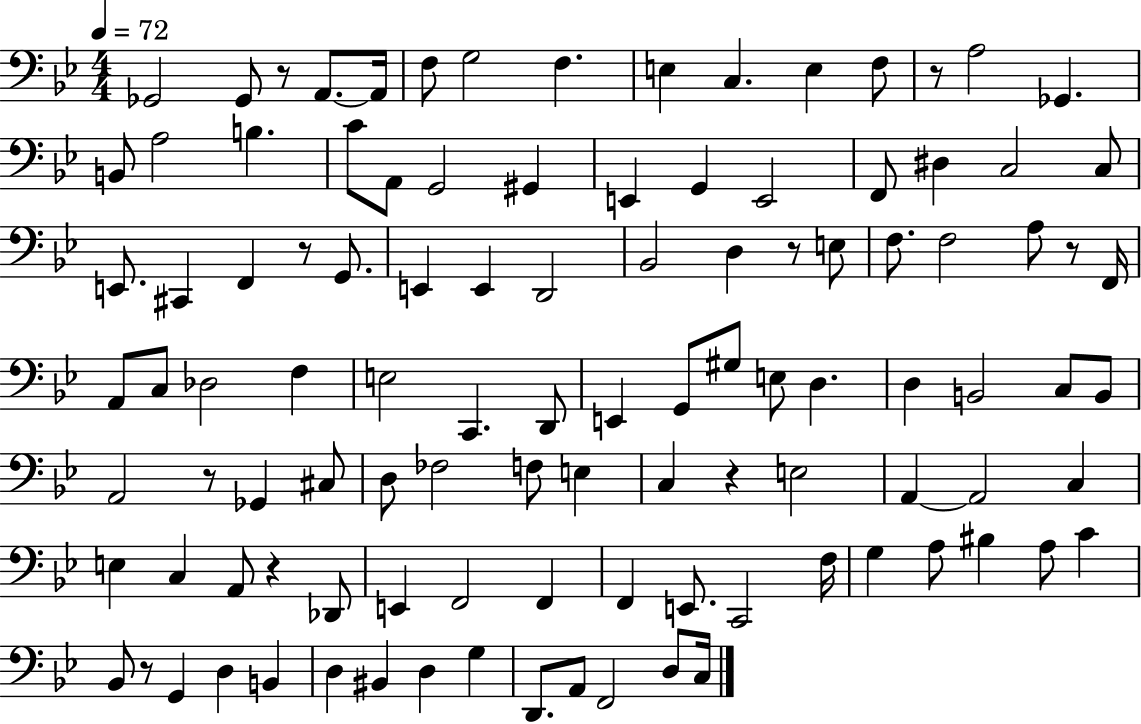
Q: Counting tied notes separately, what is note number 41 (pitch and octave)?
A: F2